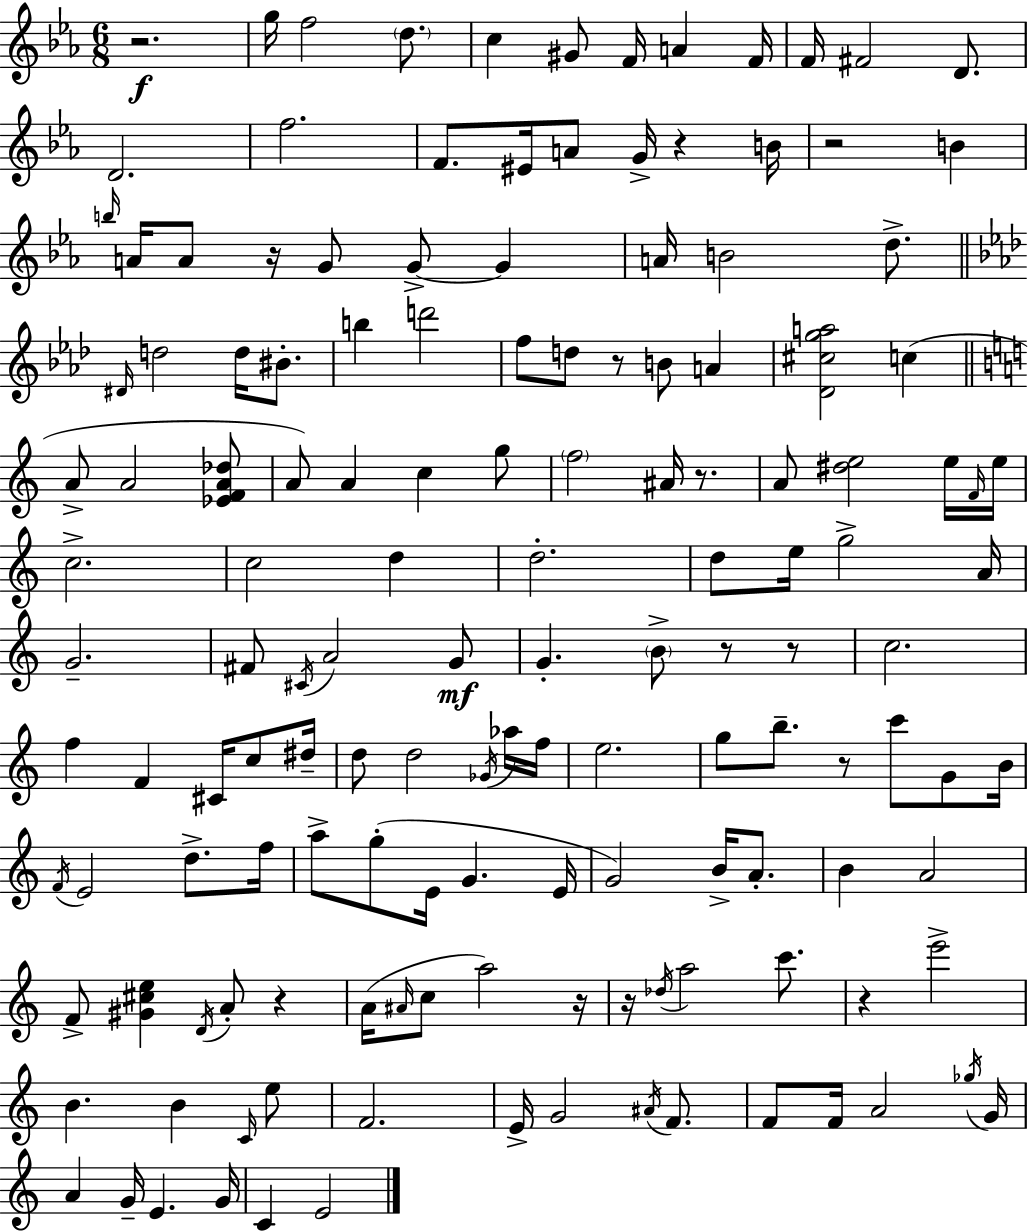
{
  \clef treble
  \numericTimeSignature
  \time 6/8
  \key ees \major
  r2.\f | g''16 f''2 \parenthesize d''8. | c''4 gis'8 f'16 a'4 f'16 | f'16 fis'2 d'8. | \break d'2. | f''2. | f'8. eis'16 a'8 g'16-> r4 b'16 | r2 b'4 | \break \grace { b''16 } a'16 a'8 r16 g'8 g'8->~ g'4 | a'16 b'2 d''8.-> | \bar "||" \break \key aes \major \grace { dis'16 } d''2 d''16 bis'8.-. | b''4 d'''2 | f''8 d''8 r8 b'8 a'4 | <des' cis'' g'' a''>2 c''4( | \break \bar "||" \break \key a \minor a'8-> a'2 <ees' f' a' des''>8 | a'8) a'4 c''4 g''8 | \parenthesize f''2 ais'16 r8. | a'8 <dis'' e''>2 e''16 \grace { f'16 } e''16 | \break c''2.-> | c''2 d''4 | d''2.-. | d''8 e''16 g''2-> a'16 | \break g'2.-- | fis'8 \acciaccatura { cis'16 } a'2 g'8\mf | g'4.-. \parenthesize b'8-> r8 r8 | c''2. | \break f''4 f'4 cis'16 c''8 dis''16-- | d''8 d''2 \acciaccatura { ges'16 } aes''16 f''16 | e''2. | g''8 b''8.-- r8 c'''8 g'8 b'16 | \break \acciaccatura { f'16 } e'2 d''8.-> f''16 | a''8-> g''8-.( e'16 g'4. e'16 | g'2) b'16-> a'8.-. | b'4 a'2 | \break f'8-> <gis' cis'' e''>4 \acciaccatura { d'16 } a'8-. r4 | a'16( \grace { ais'16 } c''8 a''2) r16 | r16 \acciaccatura { des''16 } a''2 c'''8. | r4 e'''2-> | \break b'4. b'4 \grace { c'16 } e''8 | f'2. | e'16-> g'2 \acciaccatura { ais'16 } f'8. | f'8 f'16 a'2 \acciaccatura { ges''16 } g'16 | \break a'4 g'16-- e'4. g'16 | c'4 e'2 | \bar "|."
}